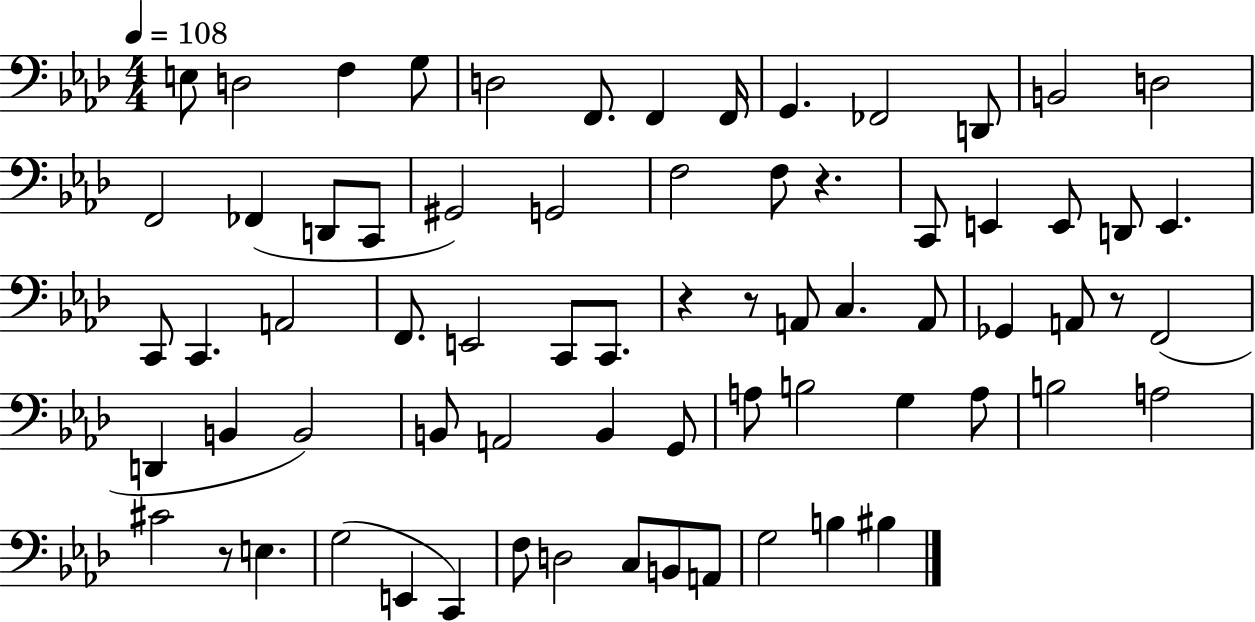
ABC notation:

X:1
T:
M:4/4
L:1/8
Q:1/4=108
K:Ab clef=bass
=E, =D,4 F,2 G, | =D,4 F,,3/2 F,,2 F,,/2 | G,,3 _F,,4 =D,, | =B,,4 =D,4 |
F,,4 (_F,,2 =D,, C,, | ^G,,4) =G,,4 | F,4 F, z3 | C,, =E,,2 =E,, =D,, =E,,3 |
C,, C,,3 =A,,4 | F,,3/2 =E,,4 C,, C,,3/2 | z2 z =A,, C,3 =A,, | _G,,2 =A,, z (F,,4 |
=D,,2 =B,,2 =B,,4) | =B,, =A,,4 =B,,2 G,, | =A, =B,4 G,2 =A, | =B,4 =A,4 |
^C4 z =E,3 | (G,4 =E,,2 C,,2) | F, =D,4 C, =B,, =A,, | G,4 =B,2 ^B,2 |]